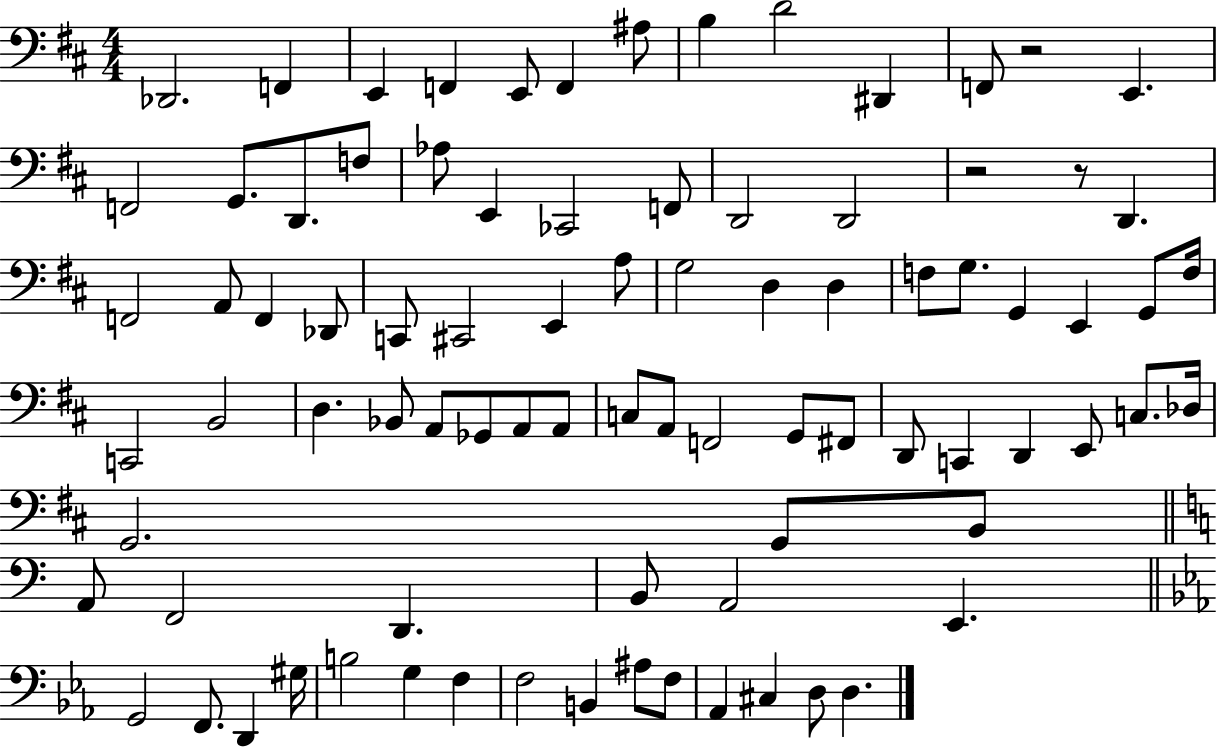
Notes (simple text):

Db2/h. F2/q E2/q F2/q E2/e F2/q A#3/e B3/q D4/h D#2/q F2/e R/h E2/q. F2/h G2/e. D2/e. F3/e Ab3/e E2/q Cb2/h F2/e D2/h D2/h R/h R/e D2/q. F2/h A2/e F2/q Db2/e C2/e C#2/h E2/q A3/e G3/h D3/q D3/q F3/e G3/e. G2/q E2/q G2/e F3/s C2/h B2/h D3/q. Bb2/e A2/e Gb2/e A2/e A2/e C3/e A2/e F2/h G2/e F#2/e D2/e C2/q D2/q E2/e C3/e. Db3/s G2/h. G2/e B2/e A2/e F2/h D2/q. B2/e A2/h E2/q. G2/h F2/e. D2/q G#3/s B3/h G3/q F3/q F3/h B2/q A#3/e F3/e Ab2/q C#3/q D3/e D3/q.